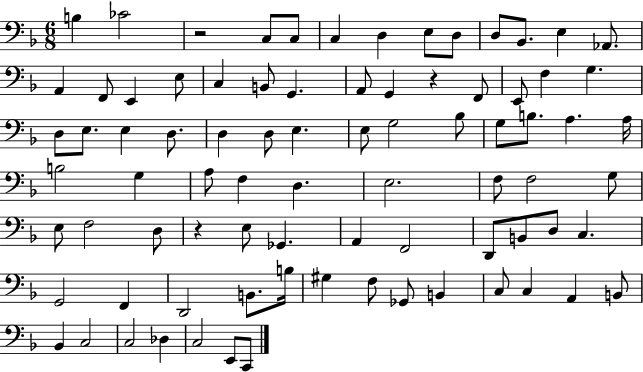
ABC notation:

X:1
T:
M:6/8
L:1/8
K:F clef=bass
=B,2 _C4 | z4 C, C, | C,2 D,2 E, D, | D, B,,3/2 E,2 _A,,3/2 |
A,,2 F,, E,,2 E, | C,2 =B,, G,,3 | A,, G,,2 z2 F,, | E,, F,2 G,3 |
D, E,3/2 E,2 D,3/2 | D,2 D, E,3 | E, G,4 B, | G, =B,3/2 A,3 A,/2 |
=B,4 G,2 | A, F,2 D,3 | E,6 | F, F,4 G, |
E, F,4 D, | z2 E, _G,,3 | A,,2 F,,4 | D,, =B,, D, C,3 |
G,,4 F,,2 | D,,4 =B,,3/2 =B,/2 | ^G,2 F, _G,, =B,,2 | C, C,2 A,,2 =B,, |
B,,2 C,4 | C,4 _D,2 | C,4 E,, C,, |]